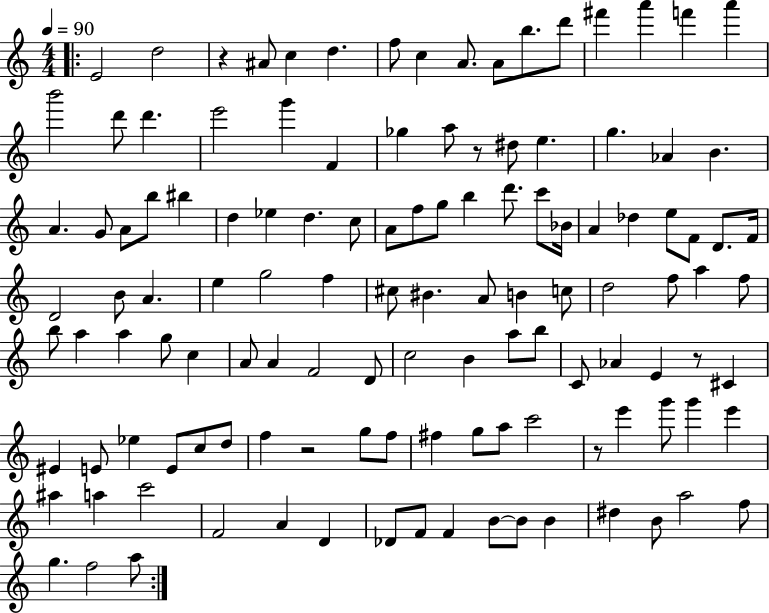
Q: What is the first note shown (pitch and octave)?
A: E4